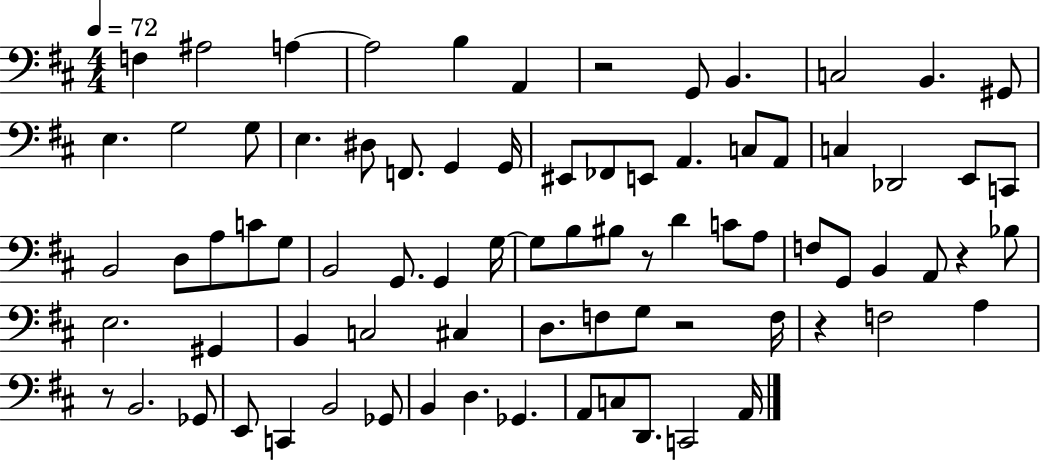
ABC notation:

X:1
T:
M:4/4
L:1/8
Q:1/4=72
K:D clef=bass
=F,2 ^A,4 =A,2- | A,4 B,2 A,,2 | z4 G,, B,,3 | =C,4 B,,3 ^G,, |
E,3 G,4 G, | E,3 ^D, =F,,3/2 G,,2 G,,/2 | ^E,, _F,, =E,, A,,3 =C, A,, | =C,2 _D,,4 E,, =C,, |
B,,4 D, A, =C G, | B,,4 G,,3/2 G,,2 G,/2- | G, B, ^B, z D2 =C A, | =F, G,, B,,2 A,, z2 _B, |
E,6 ^G,,2 | B,,2 =C,4 ^C,2 | D,3/2 =F, G, z4 =F,/2 | z2 =F,4 A,2 |
z B,,6 _G,, | E,, =C,,2 B,,4 _G,, | B,,2 D,3 _G,,3 | A,, =C, D,,3/2 =C,,4 A,,/2 |]